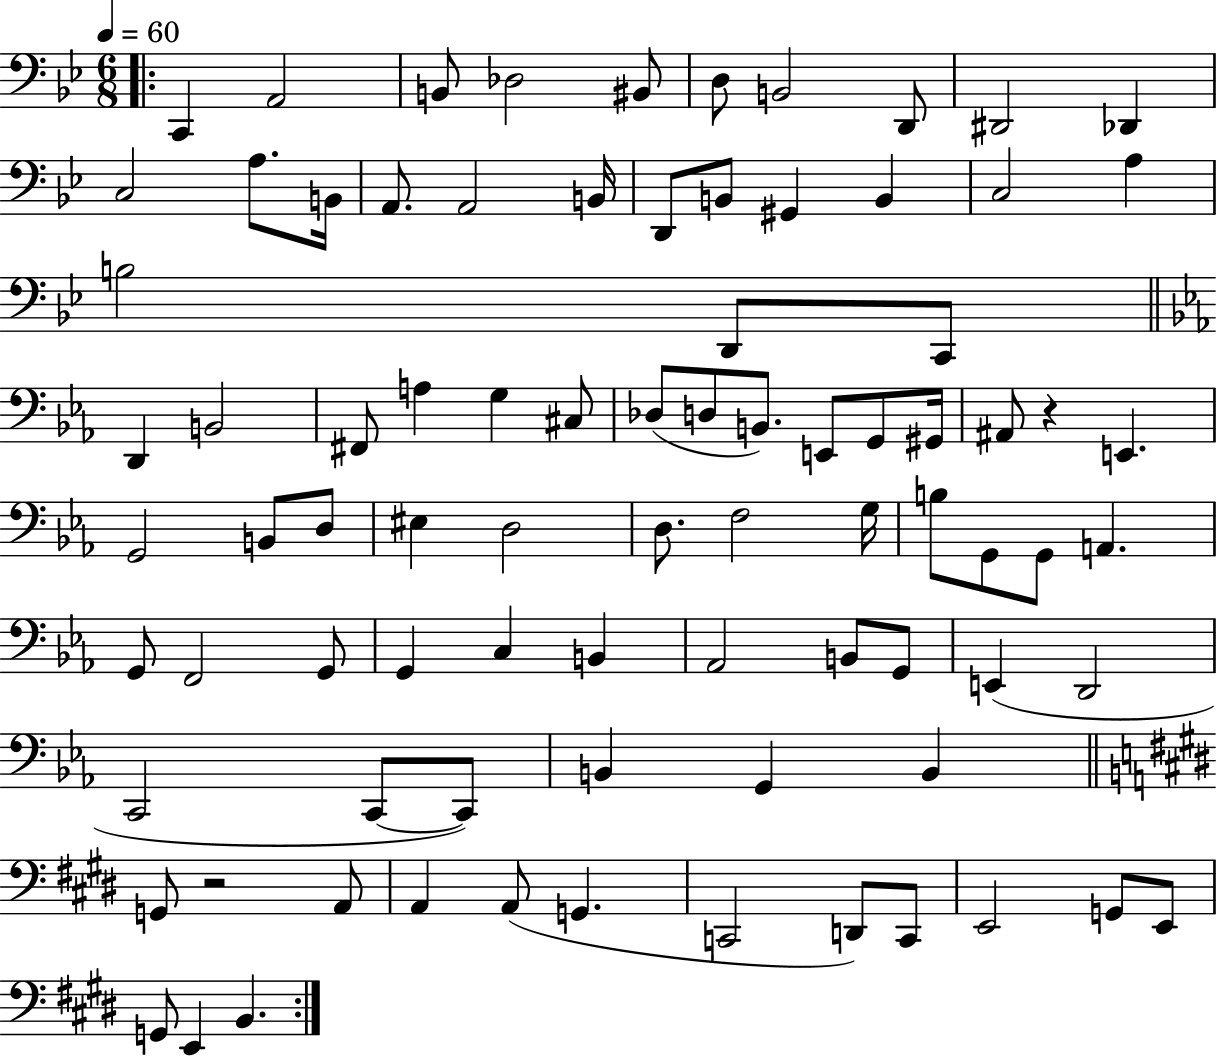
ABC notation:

X:1
T:
M:6/8
L:1/8
Q:1/4=60
K:Bb clef=bass
|: C,,2 A,,4 | =B,, _D,4 ^B,, | D, =B,,4 D,, | ^D,,4 _D,,2 |
C,4 A,3/2 =B,,/2 | A,,3/2 A,,4 =B,,/2 | D,, =B,, ^G,,2 =B,,2 | C,4 A,2 |
=B,4 D,, C,, ||
K:Cm clef=bass
D,,2 =B,,4 | ^F,, =A,2 G,2 ^C, | (_D, =D, =B,,3/2) =E,, G,, ^G,,/2 | ^A,, z2 =E,,3 |
G,,4 =B,, D, | ^E,2 D,4 | D,3/2 F,4 G,/2 | =B, G,, G,, =A,,3 |
G,, F,,4 G,, | G,,2 C,2 =B,,2 | A,,4 =B,, G,, | (=E,,2 D,,4 |
C,,4 C,,- C,,) | =B,,2 G,,2 =B,,2 ||
K:E clef=bass
=G,, z4 A,, | A,,2 (A,, =G,,3 | =C,,4 =D,,) =C,, | E,,4 =G,, E,, |
=G,, E,,2 B,,3 :|